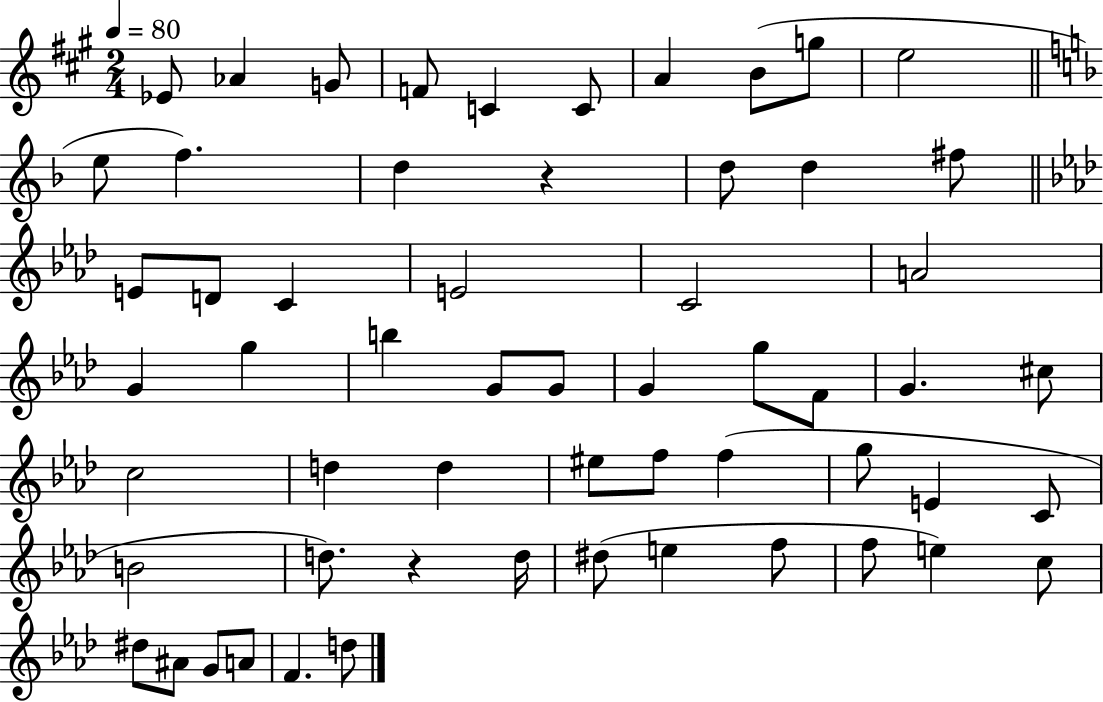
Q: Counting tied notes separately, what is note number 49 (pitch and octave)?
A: E5